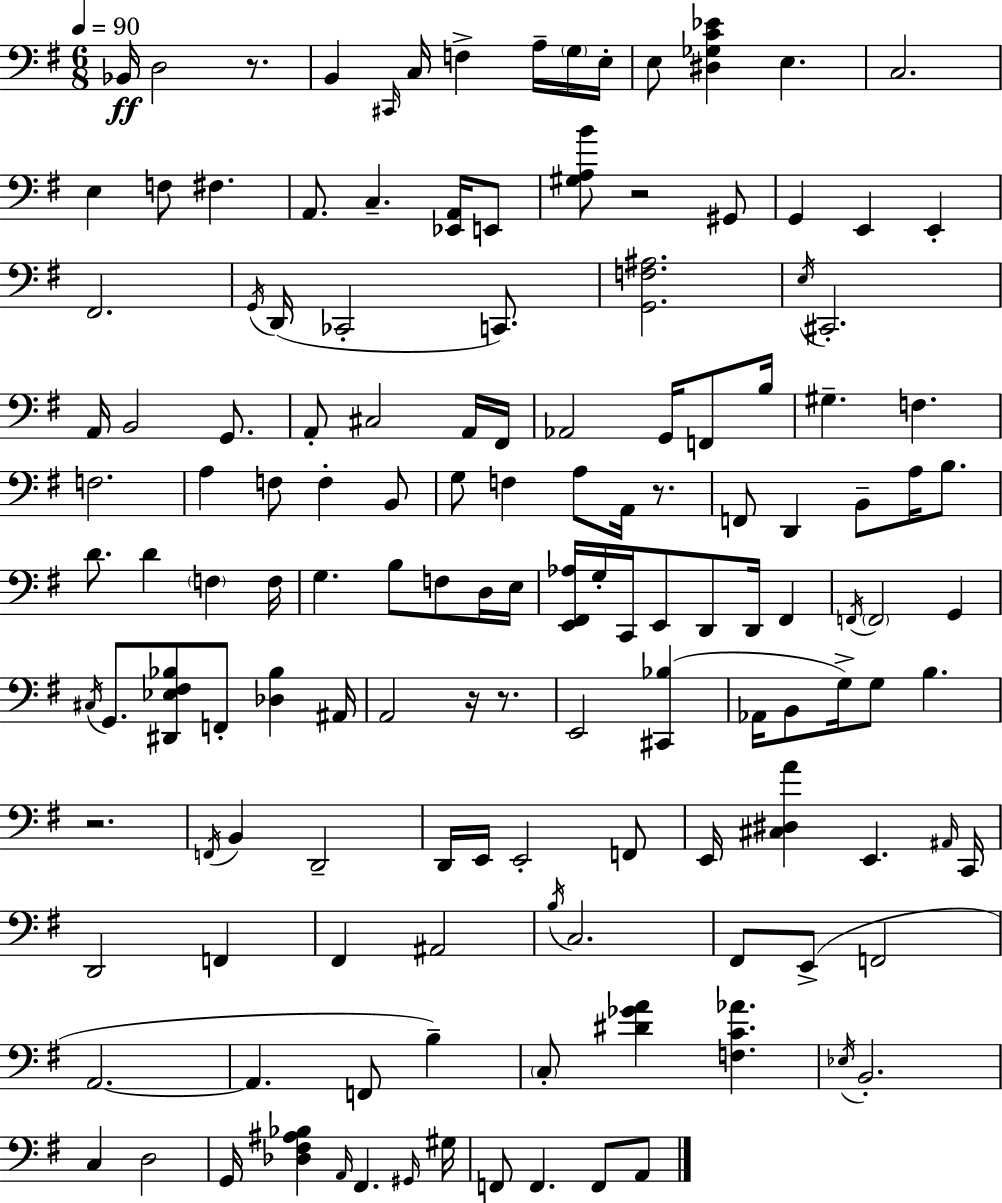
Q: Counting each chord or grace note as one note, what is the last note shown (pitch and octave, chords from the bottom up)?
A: A2